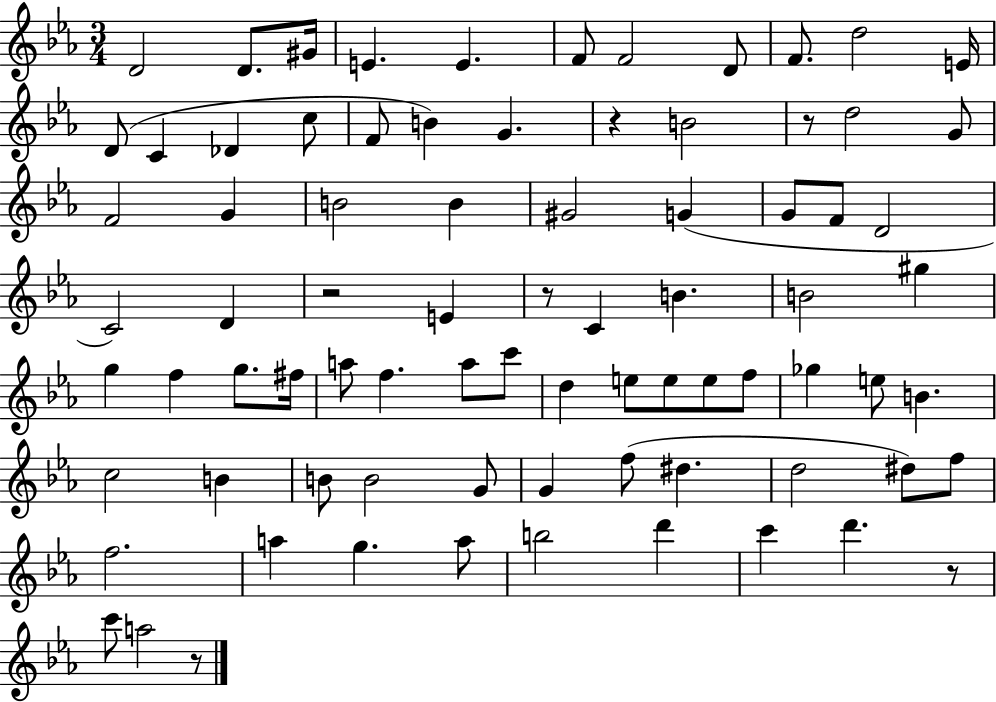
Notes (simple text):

D4/h D4/e. G#4/s E4/q. E4/q. F4/e F4/h D4/e F4/e. D5/h E4/s D4/e C4/q Db4/q C5/e F4/e B4/q G4/q. R/q B4/h R/e D5/h G4/e F4/h G4/q B4/h B4/q G#4/h G4/q G4/e F4/e D4/h C4/h D4/q R/h E4/q R/e C4/q B4/q. B4/h G#5/q G5/q F5/q G5/e. F#5/s A5/e F5/q. A5/e C6/e D5/q E5/e E5/e E5/e F5/e Gb5/q E5/e B4/q. C5/h B4/q B4/e B4/h G4/e G4/q F5/e D#5/q. D5/h D#5/e F5/e F5/h. A5/q G5/q. A5/e B5/h D6/q C6/q D6/q. R/e C6/e A5/h R/e